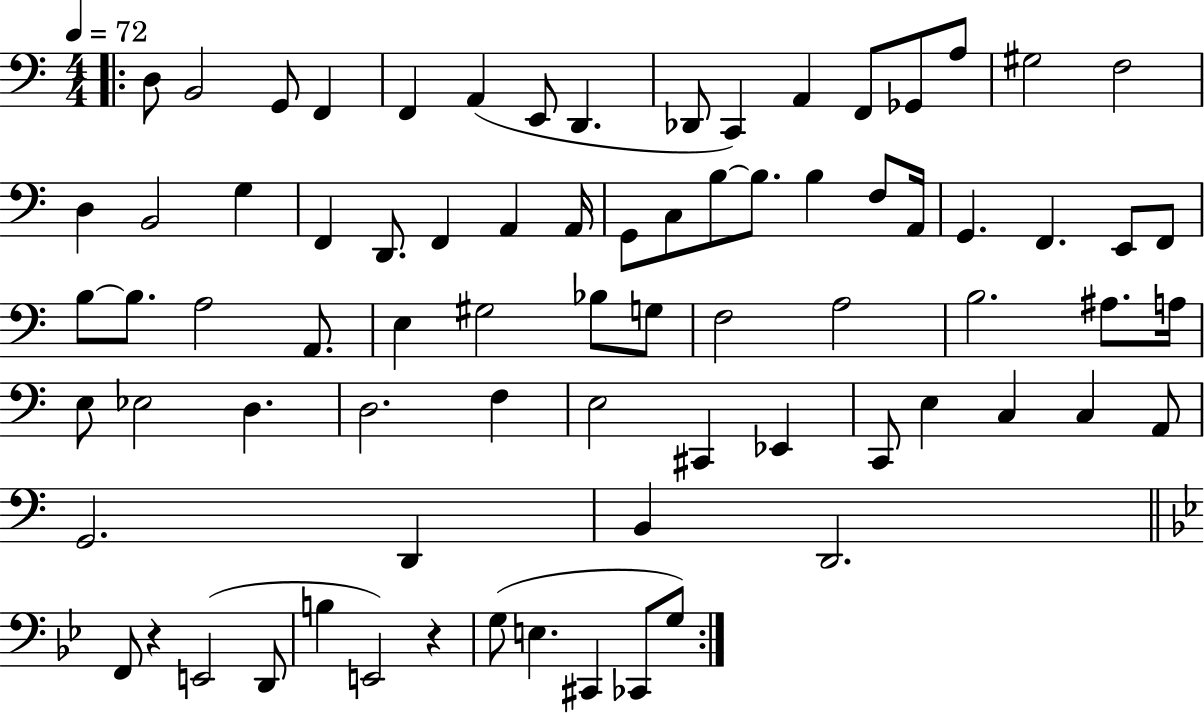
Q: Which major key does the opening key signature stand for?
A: C major